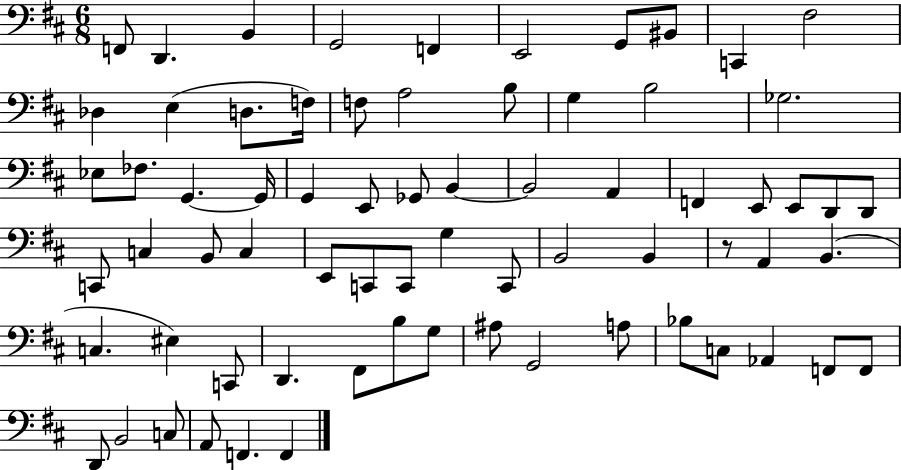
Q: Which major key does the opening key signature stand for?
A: D major